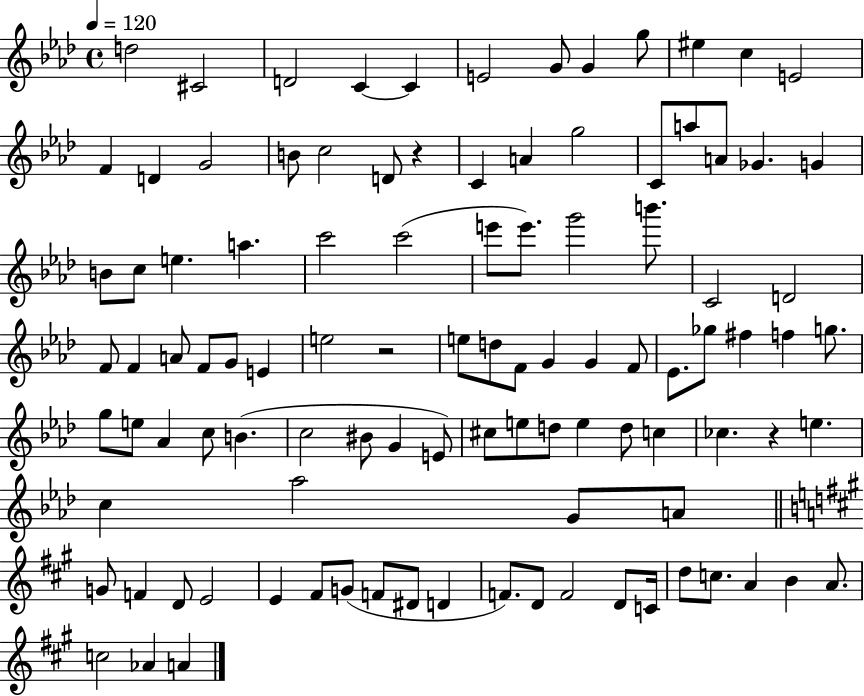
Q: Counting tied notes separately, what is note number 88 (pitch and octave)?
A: F4